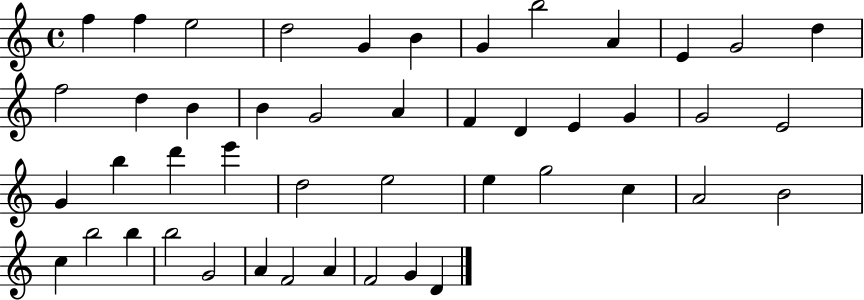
X:1
T:
M:C
L:1/8
K:C
f2 f2 e4 | d4 G2 B2 | G2 b4 A2 | E2 G4 d2 |
f4 d2 B2 | B2 G4 A2 | F2 D2 E2 G2 | G4 E4 |
G2 b2 d'2 e'2 | d4 e4 | e2 g4 c2 | A4 B4 |
c2 b4 b2 | b4 G4 | A2 F4 A2 | F4 G2 D2 |]